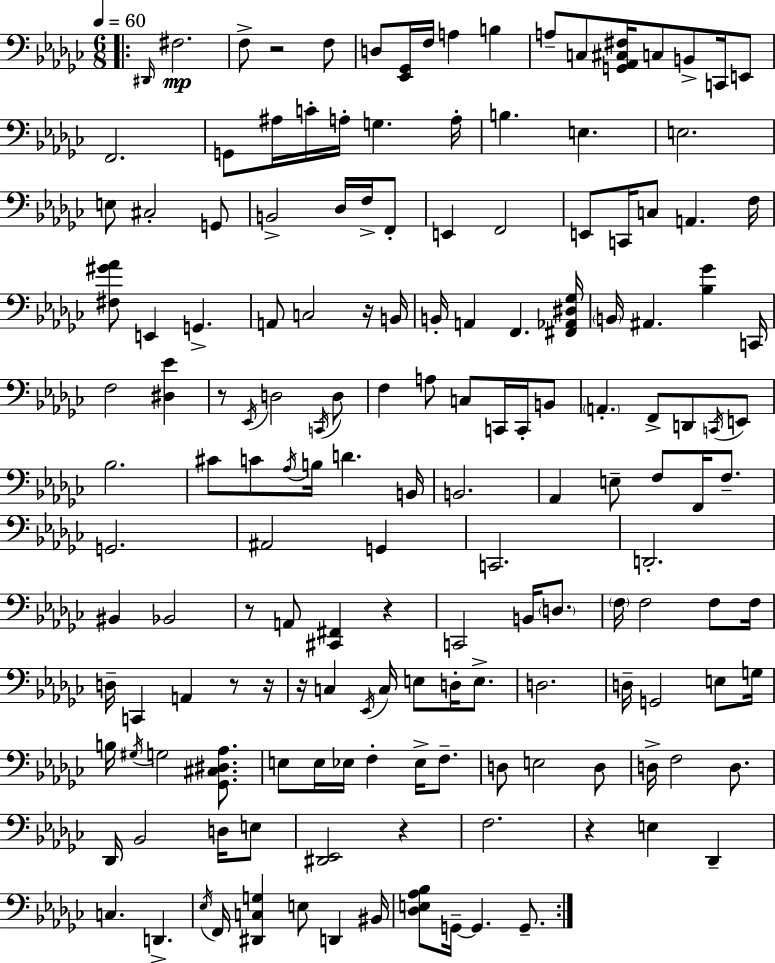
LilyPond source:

{
  \clef bass
  \numericTimeSignature
  \time 6/8
  \key ees \minor
  \tempo 4 = 60
  \repeat volta 2 { \bar ".|:" \grace { dis,16 }\mp fis2. | f8-> r2 f8 | d8 <ees, ges,>16 f16 a4 b4 | a8-- c8 <g, aes, cis fis>16 c8 b,8-> c,16 e,8 | \break f,2. | g,8 ais16 c'16-. a16-. g4. a16-. | b4. e4. | e2. | \break e8 cis2-. g,8 | b,2-> des16 f16-> f,8-. | e,4 f,2 | e,8 c,16 c8 a,4. f16 | \break <fis gis' aes'>8 e,4 g,4.-> | a,8 c2 r16 b,16 | b,16-. a,4 f,4. <fis, aes, dis ges>16 | \parenthesize b,16 ais,4. <bes ges'>4 c,16 | \break f2 <dis ees'>4 | r8 \acciaccatura { ees,16 } d2 \acciaccatura { c,16 } d8 | f4 a8 c8 c,16 c,16-. b,8 | \parenthesize a,4.-. f,8-> d,8 \acciaccatura { c,16 } e,8 | \break bes2. | cis'8 c'8 \acciaccatura { aes16 } b16 d'4. b,16 | b,2. | aes,4 e8-- f8 f,16 f8.-- | \break g,2. | ais,2 g,4 | c,2. | d,2.-. | \break bis,4 bes,2 | r8 a,8 <cis, fis,>4 r4 | c,2 b,16 \parenthesize d8. | \parenthesize f16 f2 f8 f16 | \break d16-- c,4 a,4 r8 r16 | r16 c4 \acciaccatura { ees,16 } c16 e8 d16-. e8.-> | d2. | d16-- g,2 e8 g16 | \break b16 \acciaccatura { gis16 } g2 <ges, cis dis aes>8. | e8 e16 ees16 f4-. ees16-> f8.-- | d8 e2 d8 | d16-> f2 d8. | \break des,16 bes,2 d16 e8 | <dis, ees,>2 r4 | f2. | r4 e4 des,4-- | \break c4. d,4.-> | \acciaccatura { ees16 } f,16 <dis, c g>4 e8 d,4 bis,16 | <des e aes bes>8 g,16--~ g,4. g,8.-- | }
}